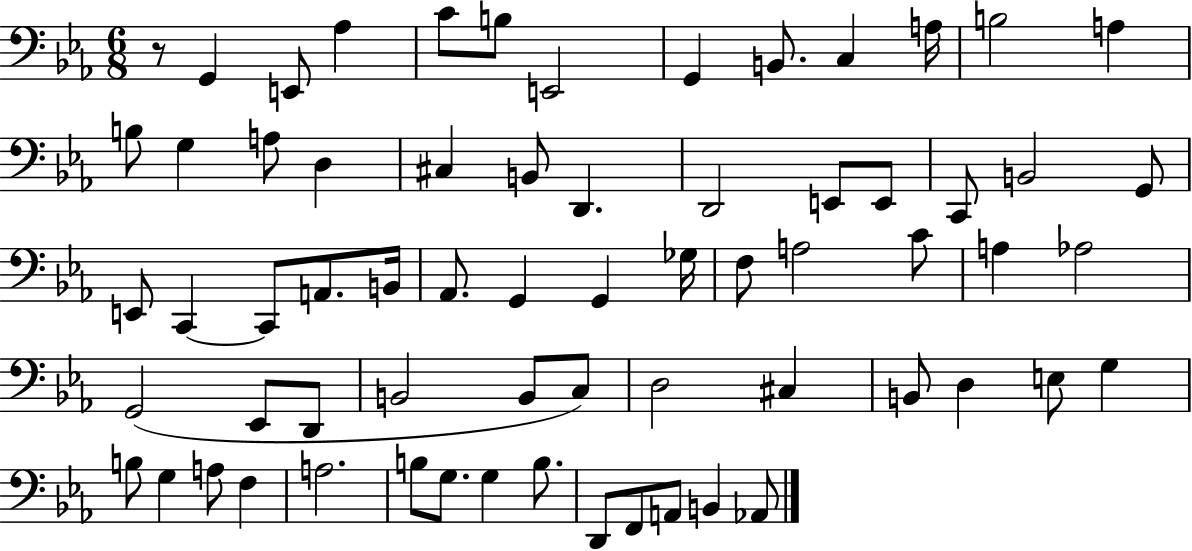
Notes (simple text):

R/e G2/q E2/e Ab3/q C4/e B3/e E2/h G2/q B2/e. C3/q A3/s B3/h A3/q B3/e G3/q A3/e D3/q C#3/q B2/e D2/q. D2/h E2/e E2/e C2/e B2/h G2/e E2/e C2/q C2/e A2/e. B2/s Ab2/e. G2/q G2/q Gb3/s F3/e A3/h C4/e A3/q Ab3/h G2/h Eb2/e D2/e B2/h B2/e C3/e D3/h C#3/q B2/e D3/q E3/e G3/q B3/e G3/q A3/e F3/q A3/h. B3/e G3/e. G3/q B3/e. D2/e F2/e A2/e B2/q Ab2/e